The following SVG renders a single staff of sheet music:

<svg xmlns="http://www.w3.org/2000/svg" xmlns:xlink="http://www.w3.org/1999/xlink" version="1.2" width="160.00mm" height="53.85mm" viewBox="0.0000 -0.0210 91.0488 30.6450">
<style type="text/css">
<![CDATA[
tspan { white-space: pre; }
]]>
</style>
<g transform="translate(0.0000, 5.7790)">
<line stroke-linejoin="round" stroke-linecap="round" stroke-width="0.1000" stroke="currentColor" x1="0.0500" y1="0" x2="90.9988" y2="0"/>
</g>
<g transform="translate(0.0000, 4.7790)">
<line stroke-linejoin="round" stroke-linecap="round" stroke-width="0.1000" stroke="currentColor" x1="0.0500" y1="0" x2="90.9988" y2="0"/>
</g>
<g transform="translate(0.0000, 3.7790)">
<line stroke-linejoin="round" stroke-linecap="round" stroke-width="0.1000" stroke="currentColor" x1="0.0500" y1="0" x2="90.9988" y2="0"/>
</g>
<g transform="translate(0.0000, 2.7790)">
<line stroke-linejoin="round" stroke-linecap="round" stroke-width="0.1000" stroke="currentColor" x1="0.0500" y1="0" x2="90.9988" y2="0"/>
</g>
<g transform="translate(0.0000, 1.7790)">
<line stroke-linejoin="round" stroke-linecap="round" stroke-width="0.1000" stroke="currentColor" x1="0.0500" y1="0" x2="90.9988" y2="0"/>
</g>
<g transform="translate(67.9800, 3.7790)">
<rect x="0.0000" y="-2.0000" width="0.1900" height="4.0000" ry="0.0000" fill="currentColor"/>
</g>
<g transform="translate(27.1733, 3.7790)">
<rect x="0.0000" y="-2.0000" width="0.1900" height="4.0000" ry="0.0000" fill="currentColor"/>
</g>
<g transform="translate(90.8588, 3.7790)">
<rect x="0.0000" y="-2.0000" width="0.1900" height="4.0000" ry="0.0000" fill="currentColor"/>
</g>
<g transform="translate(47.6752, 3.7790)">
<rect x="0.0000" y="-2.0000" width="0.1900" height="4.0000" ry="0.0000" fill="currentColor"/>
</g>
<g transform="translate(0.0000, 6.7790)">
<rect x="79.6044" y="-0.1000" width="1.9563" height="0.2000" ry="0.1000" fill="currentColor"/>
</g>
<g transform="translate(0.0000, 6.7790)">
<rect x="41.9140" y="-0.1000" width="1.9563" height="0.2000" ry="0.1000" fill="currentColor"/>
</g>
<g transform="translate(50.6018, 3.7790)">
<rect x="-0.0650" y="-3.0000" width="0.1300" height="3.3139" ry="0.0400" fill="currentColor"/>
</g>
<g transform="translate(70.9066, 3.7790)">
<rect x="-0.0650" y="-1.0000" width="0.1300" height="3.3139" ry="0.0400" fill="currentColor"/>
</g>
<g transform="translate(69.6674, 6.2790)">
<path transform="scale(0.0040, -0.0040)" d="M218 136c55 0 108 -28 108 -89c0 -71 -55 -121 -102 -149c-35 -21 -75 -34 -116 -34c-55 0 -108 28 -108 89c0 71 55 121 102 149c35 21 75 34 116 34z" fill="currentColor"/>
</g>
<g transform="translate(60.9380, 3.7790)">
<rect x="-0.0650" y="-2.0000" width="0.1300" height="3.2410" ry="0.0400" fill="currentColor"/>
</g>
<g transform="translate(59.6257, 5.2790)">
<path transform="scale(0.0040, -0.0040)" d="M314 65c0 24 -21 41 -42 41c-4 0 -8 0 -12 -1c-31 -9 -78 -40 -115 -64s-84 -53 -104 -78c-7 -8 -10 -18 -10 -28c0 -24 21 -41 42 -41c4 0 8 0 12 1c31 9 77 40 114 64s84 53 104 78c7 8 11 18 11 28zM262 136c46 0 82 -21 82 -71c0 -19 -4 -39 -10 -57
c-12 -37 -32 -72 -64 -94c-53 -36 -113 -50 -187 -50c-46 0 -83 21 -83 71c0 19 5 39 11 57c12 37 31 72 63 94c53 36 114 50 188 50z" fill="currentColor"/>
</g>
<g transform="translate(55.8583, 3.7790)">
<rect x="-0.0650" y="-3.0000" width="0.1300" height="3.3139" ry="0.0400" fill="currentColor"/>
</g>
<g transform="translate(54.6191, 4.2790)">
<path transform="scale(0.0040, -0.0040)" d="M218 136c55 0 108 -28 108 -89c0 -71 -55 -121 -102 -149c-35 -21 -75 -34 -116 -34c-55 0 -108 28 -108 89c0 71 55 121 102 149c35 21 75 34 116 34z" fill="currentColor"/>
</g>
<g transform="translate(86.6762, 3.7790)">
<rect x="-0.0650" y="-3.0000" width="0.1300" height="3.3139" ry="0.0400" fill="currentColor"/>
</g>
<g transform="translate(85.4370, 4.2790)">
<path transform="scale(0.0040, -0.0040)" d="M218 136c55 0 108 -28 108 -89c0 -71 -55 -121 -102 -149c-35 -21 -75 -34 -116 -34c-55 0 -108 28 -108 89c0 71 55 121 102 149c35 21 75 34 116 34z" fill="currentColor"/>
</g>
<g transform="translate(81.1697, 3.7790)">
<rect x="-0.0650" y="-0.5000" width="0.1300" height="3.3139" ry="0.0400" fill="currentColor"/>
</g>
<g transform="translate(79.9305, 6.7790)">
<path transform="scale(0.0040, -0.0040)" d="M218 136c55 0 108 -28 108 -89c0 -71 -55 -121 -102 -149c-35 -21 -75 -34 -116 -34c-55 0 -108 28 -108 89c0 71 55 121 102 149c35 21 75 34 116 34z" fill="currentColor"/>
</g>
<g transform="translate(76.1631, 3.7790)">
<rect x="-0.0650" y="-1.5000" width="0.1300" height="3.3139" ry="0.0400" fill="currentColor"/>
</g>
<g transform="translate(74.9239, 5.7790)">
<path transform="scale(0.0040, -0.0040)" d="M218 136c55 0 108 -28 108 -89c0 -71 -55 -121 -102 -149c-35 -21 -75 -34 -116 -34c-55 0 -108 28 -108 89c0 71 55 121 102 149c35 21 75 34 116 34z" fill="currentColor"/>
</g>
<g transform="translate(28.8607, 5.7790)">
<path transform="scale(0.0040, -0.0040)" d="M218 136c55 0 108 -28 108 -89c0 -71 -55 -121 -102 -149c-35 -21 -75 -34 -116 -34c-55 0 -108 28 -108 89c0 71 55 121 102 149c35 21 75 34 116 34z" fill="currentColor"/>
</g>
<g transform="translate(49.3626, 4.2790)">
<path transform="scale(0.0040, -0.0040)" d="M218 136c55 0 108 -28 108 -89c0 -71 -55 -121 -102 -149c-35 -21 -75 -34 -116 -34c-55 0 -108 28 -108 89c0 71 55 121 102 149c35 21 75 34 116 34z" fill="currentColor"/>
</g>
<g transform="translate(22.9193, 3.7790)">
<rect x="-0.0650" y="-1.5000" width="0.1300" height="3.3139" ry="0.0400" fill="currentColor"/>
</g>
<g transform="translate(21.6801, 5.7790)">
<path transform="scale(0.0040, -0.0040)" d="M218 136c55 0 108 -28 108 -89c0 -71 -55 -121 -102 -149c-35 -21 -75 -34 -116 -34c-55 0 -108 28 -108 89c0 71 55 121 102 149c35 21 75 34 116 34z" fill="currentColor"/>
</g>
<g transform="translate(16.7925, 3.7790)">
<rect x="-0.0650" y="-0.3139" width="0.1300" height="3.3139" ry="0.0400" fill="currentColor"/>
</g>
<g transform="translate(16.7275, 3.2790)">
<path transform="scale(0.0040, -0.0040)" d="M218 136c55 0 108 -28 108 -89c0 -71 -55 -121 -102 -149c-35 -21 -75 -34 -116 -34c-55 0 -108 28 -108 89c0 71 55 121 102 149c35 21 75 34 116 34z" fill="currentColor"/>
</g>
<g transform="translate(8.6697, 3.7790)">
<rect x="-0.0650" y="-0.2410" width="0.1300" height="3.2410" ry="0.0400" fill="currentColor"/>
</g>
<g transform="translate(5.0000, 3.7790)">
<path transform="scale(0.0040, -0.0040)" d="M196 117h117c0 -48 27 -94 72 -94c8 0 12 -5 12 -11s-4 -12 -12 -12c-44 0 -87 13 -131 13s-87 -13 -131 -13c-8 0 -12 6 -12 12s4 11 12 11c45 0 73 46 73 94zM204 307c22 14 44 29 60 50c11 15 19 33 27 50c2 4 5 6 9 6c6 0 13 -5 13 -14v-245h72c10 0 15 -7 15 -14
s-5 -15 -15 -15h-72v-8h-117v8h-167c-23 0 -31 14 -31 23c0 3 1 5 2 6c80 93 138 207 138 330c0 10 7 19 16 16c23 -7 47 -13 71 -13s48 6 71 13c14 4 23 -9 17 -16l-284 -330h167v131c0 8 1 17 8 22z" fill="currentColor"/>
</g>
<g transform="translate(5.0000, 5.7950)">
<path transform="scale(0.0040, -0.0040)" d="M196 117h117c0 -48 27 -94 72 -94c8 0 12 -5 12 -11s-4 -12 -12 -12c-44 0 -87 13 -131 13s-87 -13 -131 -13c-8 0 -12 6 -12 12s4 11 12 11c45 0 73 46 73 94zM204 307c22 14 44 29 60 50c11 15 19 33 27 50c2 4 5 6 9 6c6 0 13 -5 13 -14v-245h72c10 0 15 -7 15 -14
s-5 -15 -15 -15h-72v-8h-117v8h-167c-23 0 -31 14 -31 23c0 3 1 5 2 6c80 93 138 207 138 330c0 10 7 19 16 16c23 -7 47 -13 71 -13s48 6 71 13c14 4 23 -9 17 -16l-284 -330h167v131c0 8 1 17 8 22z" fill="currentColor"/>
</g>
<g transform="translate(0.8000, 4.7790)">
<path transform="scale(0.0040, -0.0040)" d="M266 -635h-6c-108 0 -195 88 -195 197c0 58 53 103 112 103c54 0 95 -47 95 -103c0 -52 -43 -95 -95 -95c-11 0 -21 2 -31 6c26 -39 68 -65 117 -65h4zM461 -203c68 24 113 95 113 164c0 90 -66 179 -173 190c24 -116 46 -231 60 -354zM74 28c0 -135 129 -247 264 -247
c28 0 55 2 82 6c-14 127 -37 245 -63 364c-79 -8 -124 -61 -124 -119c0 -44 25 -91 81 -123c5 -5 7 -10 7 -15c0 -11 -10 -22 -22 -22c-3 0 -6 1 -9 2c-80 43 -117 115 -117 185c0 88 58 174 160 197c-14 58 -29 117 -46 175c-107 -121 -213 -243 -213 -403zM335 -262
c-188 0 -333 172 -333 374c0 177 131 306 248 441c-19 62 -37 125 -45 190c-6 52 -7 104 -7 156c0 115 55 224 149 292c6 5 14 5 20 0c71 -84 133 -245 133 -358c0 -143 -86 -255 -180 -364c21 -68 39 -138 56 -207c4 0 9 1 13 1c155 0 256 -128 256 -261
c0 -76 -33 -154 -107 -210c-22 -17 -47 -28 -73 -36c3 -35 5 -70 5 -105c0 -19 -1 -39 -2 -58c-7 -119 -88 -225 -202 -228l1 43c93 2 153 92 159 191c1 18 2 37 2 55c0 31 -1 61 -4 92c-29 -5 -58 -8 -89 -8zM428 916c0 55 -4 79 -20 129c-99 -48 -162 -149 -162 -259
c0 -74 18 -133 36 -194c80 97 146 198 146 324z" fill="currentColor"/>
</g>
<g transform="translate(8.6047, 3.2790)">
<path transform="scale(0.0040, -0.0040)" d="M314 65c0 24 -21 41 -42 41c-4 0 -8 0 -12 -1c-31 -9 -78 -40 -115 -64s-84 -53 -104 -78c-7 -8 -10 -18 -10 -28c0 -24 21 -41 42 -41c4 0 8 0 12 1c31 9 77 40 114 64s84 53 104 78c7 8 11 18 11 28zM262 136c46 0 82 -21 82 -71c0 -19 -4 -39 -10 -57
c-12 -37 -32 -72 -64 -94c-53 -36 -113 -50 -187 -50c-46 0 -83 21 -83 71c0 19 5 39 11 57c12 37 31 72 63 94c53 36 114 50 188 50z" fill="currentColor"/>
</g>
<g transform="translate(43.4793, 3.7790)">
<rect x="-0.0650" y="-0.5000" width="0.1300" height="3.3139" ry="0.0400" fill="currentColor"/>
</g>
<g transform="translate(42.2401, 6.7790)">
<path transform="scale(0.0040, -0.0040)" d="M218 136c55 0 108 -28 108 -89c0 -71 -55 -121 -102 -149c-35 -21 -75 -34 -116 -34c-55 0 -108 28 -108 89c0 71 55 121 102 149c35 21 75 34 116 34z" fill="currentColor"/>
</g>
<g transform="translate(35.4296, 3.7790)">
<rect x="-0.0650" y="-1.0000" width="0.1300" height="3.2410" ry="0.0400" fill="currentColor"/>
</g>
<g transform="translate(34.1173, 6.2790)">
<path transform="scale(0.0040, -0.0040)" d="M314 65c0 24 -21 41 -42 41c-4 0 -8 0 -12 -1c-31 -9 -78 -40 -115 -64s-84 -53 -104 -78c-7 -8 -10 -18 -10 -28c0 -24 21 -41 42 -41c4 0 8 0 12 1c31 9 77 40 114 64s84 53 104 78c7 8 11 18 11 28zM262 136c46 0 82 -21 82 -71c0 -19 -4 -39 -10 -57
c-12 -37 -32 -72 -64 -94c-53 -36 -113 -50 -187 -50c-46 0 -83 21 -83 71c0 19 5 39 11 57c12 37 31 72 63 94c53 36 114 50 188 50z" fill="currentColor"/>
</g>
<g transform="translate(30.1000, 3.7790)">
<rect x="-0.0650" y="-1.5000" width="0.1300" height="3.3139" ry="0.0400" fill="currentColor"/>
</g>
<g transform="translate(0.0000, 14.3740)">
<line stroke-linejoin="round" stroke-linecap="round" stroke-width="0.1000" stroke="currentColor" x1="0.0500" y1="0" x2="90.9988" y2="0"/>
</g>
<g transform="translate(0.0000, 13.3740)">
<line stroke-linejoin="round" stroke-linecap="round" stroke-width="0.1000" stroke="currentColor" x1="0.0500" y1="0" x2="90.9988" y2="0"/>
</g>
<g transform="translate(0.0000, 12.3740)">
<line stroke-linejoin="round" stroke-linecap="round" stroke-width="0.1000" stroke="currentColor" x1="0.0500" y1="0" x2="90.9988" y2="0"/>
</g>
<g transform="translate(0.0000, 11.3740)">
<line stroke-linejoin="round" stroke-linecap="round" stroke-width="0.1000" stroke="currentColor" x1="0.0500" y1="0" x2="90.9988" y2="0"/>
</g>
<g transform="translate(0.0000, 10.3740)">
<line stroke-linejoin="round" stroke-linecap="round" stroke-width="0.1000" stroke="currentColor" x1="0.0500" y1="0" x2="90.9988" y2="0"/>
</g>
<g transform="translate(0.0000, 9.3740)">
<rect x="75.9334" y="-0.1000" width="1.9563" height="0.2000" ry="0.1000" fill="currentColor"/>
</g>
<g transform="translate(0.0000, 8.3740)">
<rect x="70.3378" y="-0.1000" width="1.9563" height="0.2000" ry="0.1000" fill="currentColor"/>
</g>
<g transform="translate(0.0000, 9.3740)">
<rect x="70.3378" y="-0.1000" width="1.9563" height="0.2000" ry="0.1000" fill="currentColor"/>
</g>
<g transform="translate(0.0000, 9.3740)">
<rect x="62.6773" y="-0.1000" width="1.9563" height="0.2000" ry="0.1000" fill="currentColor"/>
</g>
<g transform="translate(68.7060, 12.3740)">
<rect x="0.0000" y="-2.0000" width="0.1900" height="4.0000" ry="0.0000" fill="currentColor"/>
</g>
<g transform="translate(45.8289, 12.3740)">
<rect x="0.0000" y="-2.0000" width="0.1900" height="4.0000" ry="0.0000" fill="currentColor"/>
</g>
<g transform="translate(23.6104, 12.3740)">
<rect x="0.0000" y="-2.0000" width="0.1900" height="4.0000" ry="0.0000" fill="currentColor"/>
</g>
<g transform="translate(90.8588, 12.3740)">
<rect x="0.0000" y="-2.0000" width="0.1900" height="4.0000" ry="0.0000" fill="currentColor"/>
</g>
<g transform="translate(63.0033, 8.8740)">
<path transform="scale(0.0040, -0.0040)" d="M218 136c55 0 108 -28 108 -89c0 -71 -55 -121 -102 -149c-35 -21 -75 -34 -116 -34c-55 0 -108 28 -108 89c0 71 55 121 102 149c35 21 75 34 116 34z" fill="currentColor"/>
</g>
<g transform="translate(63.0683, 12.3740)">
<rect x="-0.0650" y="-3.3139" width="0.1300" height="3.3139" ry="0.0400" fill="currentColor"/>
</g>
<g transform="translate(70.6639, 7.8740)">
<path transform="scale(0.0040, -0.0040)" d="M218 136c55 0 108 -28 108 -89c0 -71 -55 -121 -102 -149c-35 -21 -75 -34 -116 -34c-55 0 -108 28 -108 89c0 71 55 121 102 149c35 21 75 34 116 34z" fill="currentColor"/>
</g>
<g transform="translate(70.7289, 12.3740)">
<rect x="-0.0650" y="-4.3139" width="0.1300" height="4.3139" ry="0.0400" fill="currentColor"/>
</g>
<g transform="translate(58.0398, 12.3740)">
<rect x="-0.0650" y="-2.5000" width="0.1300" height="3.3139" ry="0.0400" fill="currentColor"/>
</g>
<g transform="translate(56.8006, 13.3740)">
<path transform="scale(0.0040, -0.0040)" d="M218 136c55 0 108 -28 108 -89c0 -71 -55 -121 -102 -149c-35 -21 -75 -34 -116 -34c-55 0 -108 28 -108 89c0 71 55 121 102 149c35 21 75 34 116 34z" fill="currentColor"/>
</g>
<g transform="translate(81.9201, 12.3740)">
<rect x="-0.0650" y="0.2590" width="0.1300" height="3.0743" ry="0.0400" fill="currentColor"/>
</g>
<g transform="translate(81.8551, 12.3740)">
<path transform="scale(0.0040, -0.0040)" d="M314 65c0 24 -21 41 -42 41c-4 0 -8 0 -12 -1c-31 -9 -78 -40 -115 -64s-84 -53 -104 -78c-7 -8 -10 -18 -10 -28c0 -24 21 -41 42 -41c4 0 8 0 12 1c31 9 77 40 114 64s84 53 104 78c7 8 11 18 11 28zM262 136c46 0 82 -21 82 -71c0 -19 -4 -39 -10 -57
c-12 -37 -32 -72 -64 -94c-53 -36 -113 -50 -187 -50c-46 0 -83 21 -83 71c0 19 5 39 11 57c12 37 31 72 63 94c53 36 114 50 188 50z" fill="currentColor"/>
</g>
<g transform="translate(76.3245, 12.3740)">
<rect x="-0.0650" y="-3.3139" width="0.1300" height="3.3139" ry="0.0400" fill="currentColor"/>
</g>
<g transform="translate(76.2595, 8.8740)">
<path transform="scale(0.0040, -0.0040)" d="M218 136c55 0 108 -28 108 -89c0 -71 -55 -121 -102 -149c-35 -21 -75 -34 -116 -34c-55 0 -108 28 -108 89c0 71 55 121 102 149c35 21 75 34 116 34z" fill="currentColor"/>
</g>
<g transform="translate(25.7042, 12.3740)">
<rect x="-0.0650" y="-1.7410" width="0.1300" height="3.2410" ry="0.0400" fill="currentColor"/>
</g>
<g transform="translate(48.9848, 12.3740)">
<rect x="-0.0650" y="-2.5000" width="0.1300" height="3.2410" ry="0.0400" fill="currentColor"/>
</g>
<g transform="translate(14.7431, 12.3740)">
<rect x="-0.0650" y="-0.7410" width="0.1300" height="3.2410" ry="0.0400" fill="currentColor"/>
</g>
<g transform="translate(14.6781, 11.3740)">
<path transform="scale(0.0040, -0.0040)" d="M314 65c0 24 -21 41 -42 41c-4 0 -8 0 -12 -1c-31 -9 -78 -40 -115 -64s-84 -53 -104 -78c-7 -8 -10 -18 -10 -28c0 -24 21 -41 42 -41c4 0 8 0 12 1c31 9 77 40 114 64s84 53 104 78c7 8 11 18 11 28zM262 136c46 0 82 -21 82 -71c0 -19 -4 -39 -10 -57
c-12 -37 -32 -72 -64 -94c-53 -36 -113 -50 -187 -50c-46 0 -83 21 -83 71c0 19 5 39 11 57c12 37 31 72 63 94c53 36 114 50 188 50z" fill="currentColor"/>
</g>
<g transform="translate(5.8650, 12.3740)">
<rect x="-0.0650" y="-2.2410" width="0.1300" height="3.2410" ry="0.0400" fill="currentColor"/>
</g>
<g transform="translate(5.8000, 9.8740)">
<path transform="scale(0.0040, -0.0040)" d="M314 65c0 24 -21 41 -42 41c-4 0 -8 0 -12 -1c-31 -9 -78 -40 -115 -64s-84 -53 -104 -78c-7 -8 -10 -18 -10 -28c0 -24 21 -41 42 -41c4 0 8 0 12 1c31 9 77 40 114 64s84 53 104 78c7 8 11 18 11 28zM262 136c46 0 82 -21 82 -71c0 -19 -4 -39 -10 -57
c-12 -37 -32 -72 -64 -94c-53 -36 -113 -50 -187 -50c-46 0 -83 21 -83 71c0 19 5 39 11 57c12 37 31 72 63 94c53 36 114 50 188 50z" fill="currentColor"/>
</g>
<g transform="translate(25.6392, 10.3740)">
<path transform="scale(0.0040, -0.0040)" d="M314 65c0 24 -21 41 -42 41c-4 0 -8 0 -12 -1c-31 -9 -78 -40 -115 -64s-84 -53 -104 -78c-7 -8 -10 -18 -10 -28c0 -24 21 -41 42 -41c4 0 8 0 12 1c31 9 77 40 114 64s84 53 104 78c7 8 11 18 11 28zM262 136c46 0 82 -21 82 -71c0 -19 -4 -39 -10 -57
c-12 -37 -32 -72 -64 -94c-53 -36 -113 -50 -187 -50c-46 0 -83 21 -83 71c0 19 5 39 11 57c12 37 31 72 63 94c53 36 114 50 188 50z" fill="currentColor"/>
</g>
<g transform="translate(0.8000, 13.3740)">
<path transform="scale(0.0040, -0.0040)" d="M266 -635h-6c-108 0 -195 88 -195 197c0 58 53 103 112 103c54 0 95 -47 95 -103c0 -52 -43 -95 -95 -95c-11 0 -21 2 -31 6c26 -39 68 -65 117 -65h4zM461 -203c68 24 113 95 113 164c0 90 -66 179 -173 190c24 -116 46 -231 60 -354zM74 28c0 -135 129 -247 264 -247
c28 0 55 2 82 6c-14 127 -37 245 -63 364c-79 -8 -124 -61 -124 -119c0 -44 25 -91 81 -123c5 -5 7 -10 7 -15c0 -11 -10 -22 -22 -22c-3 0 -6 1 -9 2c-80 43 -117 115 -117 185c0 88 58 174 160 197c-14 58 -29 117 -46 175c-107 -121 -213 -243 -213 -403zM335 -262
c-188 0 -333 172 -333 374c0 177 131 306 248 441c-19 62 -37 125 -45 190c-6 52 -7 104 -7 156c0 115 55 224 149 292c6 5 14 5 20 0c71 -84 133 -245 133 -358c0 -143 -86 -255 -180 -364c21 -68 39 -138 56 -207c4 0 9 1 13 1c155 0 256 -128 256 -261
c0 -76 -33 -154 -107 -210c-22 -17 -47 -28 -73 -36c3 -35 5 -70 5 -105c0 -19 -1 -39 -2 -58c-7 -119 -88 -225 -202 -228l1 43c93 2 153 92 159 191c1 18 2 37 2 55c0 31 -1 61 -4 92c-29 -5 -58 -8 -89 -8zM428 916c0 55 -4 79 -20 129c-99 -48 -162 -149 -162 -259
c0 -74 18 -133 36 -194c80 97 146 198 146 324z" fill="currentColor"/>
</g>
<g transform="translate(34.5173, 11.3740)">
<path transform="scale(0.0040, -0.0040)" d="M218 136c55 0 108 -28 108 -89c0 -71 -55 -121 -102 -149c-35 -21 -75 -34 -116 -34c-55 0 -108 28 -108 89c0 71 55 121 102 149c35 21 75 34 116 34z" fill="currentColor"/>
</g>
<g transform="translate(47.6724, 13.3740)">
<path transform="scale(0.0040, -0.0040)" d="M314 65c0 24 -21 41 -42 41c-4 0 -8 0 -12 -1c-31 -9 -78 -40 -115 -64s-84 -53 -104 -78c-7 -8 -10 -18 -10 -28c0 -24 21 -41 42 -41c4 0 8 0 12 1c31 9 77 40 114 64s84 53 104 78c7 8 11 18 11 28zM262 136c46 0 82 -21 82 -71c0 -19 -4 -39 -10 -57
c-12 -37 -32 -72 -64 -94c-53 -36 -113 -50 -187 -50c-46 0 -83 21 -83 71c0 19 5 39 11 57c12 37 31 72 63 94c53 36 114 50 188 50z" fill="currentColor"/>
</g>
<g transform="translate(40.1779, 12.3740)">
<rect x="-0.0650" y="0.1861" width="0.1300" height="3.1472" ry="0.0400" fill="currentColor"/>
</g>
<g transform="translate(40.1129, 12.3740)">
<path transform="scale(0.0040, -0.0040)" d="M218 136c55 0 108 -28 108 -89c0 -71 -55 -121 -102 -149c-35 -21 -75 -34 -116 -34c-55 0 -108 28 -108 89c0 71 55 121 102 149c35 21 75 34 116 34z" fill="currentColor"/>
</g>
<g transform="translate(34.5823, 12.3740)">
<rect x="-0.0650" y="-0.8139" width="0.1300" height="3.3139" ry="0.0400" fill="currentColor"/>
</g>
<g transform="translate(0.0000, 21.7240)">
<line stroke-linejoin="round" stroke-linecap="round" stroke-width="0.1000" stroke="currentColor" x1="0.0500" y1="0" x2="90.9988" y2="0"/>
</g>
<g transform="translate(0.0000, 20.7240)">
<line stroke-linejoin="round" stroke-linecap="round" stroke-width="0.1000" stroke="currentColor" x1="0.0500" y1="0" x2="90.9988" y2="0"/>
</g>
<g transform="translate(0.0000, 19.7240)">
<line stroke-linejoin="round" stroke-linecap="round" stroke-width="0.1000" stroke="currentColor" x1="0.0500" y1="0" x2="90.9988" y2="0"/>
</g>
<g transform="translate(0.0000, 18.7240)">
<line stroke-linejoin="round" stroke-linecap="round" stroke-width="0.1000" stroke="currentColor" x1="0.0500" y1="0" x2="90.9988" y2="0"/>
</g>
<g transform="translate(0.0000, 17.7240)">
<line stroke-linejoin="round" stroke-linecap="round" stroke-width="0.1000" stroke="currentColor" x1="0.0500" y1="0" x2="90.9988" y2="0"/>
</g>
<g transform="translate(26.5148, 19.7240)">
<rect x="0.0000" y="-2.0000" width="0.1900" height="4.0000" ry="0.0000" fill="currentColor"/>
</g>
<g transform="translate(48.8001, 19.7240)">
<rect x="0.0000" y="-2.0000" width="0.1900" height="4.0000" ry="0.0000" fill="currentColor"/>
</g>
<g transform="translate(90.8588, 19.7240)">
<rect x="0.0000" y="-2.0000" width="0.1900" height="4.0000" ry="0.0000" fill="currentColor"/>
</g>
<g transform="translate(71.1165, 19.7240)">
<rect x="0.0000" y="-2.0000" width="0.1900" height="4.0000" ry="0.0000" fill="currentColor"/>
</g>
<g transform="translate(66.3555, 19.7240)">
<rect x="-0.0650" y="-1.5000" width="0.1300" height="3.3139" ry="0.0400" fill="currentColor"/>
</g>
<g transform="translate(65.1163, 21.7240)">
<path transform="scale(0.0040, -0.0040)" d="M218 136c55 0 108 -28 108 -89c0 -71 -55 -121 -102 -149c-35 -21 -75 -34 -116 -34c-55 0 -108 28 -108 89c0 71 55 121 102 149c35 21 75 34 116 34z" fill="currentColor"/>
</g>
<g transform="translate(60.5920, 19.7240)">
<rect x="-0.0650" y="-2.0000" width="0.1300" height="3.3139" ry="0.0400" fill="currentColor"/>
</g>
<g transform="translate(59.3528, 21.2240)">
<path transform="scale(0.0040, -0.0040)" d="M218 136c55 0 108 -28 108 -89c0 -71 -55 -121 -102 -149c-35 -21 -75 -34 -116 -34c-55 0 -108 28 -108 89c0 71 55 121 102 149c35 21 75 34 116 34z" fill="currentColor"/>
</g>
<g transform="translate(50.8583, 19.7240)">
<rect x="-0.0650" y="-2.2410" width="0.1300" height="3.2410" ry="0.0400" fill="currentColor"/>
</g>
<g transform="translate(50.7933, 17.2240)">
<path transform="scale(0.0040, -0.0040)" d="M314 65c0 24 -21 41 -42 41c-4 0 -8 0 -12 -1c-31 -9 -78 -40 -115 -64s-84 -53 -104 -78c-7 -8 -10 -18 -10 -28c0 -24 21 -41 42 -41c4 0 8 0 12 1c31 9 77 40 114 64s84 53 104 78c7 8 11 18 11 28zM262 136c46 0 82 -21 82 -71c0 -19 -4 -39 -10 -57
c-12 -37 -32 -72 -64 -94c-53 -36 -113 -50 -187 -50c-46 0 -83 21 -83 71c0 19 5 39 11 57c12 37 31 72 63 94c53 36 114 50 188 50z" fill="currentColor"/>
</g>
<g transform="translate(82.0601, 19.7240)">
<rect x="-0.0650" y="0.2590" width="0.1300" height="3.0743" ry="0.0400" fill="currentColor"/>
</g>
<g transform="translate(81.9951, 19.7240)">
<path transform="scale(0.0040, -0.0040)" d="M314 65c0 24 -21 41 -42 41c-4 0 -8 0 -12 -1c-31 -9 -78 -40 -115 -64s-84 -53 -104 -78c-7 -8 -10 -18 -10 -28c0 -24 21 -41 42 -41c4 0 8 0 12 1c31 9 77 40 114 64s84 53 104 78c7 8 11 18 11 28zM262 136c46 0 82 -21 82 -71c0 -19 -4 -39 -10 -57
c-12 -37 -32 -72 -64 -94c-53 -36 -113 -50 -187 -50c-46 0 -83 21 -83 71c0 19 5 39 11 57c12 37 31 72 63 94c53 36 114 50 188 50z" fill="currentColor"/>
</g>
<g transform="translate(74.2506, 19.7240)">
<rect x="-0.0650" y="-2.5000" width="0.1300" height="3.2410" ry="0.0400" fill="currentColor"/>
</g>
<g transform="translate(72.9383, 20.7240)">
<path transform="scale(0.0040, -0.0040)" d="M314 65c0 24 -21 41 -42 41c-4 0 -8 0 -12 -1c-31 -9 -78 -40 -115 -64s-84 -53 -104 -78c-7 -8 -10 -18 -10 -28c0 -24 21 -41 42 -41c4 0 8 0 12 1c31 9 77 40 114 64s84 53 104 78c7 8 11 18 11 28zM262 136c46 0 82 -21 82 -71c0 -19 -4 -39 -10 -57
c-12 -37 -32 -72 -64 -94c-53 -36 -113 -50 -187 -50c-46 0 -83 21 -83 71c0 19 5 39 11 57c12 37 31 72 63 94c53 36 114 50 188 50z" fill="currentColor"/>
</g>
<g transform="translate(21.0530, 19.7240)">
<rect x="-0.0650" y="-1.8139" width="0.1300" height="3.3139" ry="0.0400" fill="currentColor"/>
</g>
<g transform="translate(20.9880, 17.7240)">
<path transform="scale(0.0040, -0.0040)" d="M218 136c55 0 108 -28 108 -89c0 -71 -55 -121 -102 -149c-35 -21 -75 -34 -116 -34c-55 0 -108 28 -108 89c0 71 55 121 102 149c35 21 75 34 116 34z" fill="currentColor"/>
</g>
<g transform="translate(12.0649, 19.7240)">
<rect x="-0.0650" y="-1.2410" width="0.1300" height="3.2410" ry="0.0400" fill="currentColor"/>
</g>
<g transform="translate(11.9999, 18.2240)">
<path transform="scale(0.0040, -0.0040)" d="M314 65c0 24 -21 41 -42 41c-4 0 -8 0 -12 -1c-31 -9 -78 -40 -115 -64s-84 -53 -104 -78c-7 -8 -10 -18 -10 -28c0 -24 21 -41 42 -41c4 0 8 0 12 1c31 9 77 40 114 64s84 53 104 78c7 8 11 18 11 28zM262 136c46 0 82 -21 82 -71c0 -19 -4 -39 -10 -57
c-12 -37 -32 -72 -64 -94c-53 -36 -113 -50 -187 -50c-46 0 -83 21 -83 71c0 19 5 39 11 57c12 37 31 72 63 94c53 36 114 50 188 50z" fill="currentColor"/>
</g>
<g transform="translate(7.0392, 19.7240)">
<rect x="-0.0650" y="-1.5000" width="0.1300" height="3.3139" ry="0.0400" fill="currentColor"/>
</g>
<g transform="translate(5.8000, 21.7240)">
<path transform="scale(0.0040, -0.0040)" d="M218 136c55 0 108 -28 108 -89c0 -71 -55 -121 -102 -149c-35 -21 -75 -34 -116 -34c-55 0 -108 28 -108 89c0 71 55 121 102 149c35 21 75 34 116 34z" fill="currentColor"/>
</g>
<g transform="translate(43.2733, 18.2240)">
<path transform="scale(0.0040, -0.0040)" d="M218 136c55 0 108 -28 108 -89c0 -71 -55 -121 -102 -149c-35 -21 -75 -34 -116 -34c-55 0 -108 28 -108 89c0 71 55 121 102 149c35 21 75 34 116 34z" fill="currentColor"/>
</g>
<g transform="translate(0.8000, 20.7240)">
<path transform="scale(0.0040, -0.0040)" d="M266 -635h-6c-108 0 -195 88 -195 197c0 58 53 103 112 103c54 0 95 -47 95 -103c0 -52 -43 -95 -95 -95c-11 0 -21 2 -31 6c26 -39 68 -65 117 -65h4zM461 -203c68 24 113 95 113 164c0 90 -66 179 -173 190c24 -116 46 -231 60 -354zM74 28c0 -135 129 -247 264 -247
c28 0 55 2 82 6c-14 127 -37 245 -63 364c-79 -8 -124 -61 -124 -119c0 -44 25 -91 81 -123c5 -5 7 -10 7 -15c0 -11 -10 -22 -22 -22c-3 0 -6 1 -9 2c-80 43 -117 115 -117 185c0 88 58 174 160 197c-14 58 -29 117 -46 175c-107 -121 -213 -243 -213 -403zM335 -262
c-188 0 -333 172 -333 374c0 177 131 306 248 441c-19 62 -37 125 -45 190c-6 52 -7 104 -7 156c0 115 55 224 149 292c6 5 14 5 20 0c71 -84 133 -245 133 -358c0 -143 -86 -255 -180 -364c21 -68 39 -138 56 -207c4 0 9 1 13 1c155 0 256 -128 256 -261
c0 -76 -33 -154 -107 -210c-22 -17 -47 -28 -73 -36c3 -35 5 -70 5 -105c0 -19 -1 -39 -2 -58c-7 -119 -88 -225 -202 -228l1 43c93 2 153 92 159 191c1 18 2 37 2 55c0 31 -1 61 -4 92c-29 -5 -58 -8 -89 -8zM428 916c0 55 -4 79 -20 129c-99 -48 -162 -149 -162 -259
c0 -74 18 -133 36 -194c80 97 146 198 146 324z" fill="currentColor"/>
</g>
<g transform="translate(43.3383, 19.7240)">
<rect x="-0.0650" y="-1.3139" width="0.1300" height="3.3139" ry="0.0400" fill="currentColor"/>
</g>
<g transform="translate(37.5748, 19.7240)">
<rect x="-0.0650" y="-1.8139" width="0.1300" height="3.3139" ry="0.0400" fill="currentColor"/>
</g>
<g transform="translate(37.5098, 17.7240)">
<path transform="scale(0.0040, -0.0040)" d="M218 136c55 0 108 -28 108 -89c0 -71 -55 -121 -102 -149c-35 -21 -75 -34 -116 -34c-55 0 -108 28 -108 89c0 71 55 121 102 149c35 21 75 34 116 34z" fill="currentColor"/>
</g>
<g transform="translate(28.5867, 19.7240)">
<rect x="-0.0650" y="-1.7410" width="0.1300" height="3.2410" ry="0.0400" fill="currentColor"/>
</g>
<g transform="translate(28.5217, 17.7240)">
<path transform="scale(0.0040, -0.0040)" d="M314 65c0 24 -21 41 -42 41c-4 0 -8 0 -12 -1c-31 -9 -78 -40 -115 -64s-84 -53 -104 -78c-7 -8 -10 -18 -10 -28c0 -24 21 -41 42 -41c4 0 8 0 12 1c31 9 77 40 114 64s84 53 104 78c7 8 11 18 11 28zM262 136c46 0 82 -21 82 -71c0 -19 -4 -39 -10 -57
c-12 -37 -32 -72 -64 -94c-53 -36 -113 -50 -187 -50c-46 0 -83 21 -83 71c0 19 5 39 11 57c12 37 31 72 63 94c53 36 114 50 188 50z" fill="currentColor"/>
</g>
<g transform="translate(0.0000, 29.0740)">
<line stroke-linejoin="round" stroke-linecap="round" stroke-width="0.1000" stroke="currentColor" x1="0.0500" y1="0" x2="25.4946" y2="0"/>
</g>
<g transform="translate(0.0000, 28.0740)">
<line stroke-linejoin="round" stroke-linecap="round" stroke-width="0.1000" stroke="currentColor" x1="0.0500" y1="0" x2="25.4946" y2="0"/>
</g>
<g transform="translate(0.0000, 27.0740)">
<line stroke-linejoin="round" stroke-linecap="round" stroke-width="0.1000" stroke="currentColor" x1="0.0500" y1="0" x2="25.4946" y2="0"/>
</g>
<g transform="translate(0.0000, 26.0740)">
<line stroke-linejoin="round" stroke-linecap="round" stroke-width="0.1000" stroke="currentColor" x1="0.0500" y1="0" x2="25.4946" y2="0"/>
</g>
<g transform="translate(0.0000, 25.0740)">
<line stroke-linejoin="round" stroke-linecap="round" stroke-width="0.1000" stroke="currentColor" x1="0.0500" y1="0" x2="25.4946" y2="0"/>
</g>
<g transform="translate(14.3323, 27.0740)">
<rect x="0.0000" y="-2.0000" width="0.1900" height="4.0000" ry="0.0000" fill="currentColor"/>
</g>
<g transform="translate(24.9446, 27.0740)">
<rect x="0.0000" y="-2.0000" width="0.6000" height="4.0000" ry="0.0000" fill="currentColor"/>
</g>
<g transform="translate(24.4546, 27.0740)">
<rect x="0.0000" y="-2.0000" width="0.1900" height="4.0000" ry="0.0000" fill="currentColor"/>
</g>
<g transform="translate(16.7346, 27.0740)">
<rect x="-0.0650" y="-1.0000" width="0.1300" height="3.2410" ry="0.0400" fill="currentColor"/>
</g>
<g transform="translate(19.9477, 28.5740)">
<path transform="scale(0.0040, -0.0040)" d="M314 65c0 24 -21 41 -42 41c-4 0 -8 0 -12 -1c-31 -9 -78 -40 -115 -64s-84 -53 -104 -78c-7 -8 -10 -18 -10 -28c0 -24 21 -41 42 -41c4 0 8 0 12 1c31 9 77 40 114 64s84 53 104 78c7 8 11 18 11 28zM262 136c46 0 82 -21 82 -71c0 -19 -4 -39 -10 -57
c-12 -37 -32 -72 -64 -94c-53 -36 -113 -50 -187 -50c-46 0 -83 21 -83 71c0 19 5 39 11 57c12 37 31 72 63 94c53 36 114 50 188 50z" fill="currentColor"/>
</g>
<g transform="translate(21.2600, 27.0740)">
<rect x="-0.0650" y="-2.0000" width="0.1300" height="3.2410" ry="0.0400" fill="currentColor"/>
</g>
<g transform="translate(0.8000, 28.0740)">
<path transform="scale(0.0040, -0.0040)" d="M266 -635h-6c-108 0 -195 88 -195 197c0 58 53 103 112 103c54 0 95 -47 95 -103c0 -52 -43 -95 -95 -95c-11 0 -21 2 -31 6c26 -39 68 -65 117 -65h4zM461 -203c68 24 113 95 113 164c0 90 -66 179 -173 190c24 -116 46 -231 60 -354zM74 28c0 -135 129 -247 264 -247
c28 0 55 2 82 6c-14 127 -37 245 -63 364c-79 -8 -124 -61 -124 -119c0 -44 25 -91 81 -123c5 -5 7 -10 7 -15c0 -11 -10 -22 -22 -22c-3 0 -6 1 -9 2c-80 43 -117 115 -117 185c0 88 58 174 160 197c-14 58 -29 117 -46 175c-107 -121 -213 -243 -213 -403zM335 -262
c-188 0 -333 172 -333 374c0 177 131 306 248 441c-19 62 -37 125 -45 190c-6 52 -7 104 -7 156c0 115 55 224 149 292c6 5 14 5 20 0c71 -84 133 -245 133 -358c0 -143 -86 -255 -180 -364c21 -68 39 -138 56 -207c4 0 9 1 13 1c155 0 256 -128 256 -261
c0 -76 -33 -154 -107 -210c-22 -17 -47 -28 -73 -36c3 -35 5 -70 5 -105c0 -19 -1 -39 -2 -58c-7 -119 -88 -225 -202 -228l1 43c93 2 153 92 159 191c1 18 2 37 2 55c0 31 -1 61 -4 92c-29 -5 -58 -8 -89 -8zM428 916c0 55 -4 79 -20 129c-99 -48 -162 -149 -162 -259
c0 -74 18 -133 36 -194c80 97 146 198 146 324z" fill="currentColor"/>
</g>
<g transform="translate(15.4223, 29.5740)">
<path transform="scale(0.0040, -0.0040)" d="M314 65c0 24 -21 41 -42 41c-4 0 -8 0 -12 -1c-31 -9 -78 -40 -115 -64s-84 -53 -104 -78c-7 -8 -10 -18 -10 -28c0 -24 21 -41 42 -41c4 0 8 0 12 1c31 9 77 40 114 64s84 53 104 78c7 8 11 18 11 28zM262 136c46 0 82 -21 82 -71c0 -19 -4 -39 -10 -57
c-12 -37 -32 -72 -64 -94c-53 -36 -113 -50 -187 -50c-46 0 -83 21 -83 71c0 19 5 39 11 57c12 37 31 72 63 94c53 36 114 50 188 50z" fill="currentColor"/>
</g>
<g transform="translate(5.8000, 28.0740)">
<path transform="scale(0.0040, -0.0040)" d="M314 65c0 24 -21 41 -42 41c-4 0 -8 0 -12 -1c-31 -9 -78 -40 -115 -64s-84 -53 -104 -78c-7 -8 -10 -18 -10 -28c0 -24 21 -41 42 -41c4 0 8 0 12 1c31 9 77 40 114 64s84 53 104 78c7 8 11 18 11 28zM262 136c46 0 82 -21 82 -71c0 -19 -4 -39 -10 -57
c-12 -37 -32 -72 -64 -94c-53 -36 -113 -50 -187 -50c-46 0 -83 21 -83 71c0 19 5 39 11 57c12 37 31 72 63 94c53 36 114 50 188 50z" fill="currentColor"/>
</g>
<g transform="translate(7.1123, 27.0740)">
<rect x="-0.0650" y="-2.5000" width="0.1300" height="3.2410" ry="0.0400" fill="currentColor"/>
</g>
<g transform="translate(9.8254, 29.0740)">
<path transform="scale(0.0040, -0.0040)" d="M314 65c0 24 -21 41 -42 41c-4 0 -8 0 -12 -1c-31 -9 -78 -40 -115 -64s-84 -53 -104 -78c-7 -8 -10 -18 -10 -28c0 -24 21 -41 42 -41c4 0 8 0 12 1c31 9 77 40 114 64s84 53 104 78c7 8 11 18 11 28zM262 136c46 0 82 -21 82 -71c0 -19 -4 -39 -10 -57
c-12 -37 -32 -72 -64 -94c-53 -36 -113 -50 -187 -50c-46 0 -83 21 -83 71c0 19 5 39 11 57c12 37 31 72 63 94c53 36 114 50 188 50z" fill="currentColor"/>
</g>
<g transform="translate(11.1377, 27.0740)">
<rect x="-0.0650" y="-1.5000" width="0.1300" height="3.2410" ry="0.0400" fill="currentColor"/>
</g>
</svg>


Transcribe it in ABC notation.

X:1
T:
M:4/4
L:1/8
K:C
c4 c2 E2 | E2 D4 C2 | A2 A2 F4 | D2 E2 C2 A2 |
g4 d4 | f4 d2 B2 | G4 G2 b2 | d'2 b2 B4 |
E2 e4 f2 | f4 f2 e2 | g4 F2 E2 | G4 B4 |
G4 E4 | D4 F4 |]